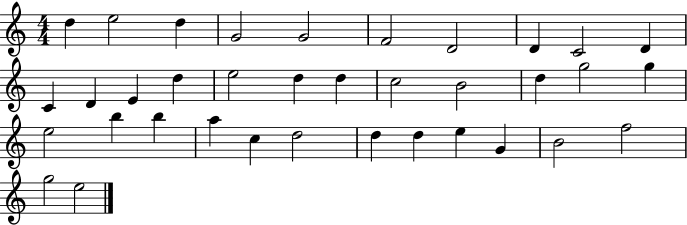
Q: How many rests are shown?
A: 0